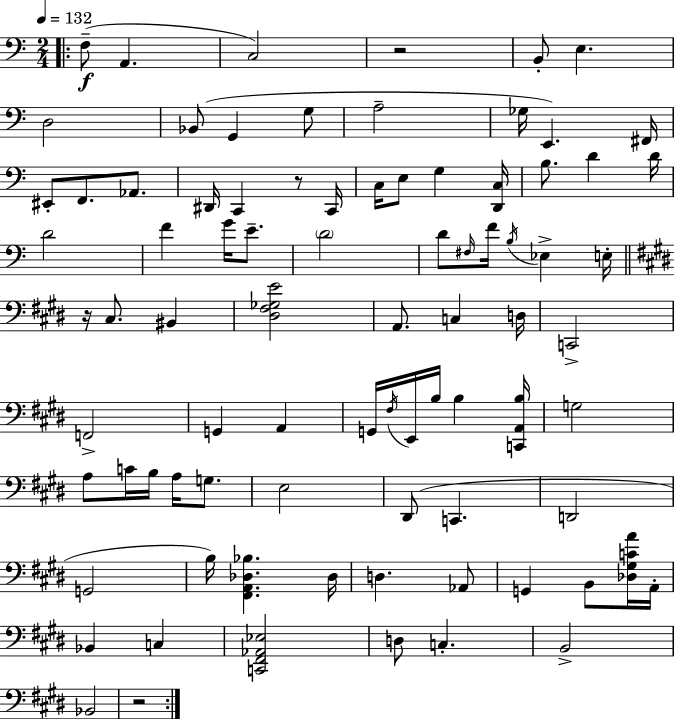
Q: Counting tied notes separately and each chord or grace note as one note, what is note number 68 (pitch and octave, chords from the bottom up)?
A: D3